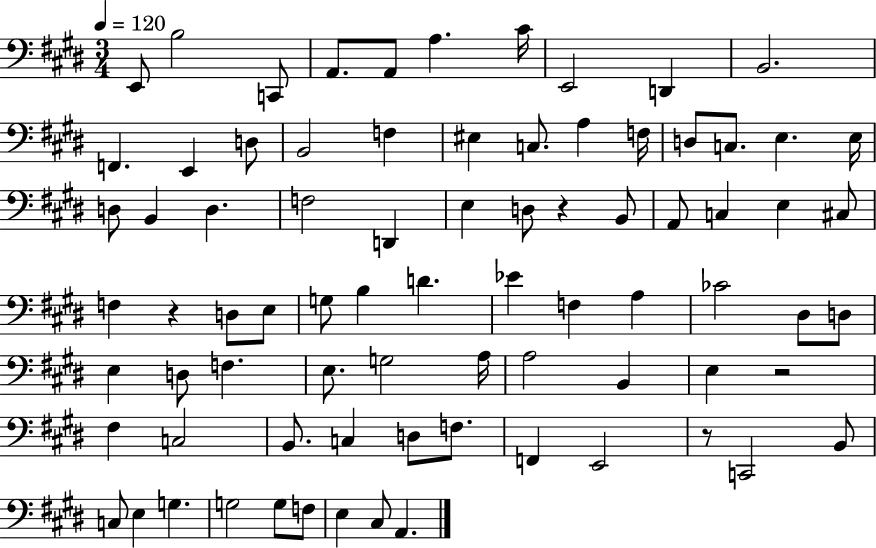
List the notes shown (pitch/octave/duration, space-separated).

E2/e B3/h C2/e A2/e. A2/e A3/q. C#4/s E2/h D2/q B2/h. F2/q. E2/q D3/e B2/h F3/q E#3/q C3/e. A3/q F3/s D3/e C3/e. E3/q. E3/s D3/e B2/q D3/q. F3/h D2/q E3/q D3/e R/q B2/e A2/e C3/q E3/q C#3/e F3/q R/q D3/e E3/e G3/e B3/q D4/q. Eb4/q F3/q A3/q Cb4/h D#3/e D3/e E3/q D3/e F3/q. E3/e. G3/h A3/s A3/h B2/q E3/q R/h F#3/q C3/h B2/e. C3/q D3/e F3/e. F2/q E2/h R/e C2/h B2/e C3/e E3/q G3/q. G3/h G3/e F3/e E3/q C#3/e A2/q.